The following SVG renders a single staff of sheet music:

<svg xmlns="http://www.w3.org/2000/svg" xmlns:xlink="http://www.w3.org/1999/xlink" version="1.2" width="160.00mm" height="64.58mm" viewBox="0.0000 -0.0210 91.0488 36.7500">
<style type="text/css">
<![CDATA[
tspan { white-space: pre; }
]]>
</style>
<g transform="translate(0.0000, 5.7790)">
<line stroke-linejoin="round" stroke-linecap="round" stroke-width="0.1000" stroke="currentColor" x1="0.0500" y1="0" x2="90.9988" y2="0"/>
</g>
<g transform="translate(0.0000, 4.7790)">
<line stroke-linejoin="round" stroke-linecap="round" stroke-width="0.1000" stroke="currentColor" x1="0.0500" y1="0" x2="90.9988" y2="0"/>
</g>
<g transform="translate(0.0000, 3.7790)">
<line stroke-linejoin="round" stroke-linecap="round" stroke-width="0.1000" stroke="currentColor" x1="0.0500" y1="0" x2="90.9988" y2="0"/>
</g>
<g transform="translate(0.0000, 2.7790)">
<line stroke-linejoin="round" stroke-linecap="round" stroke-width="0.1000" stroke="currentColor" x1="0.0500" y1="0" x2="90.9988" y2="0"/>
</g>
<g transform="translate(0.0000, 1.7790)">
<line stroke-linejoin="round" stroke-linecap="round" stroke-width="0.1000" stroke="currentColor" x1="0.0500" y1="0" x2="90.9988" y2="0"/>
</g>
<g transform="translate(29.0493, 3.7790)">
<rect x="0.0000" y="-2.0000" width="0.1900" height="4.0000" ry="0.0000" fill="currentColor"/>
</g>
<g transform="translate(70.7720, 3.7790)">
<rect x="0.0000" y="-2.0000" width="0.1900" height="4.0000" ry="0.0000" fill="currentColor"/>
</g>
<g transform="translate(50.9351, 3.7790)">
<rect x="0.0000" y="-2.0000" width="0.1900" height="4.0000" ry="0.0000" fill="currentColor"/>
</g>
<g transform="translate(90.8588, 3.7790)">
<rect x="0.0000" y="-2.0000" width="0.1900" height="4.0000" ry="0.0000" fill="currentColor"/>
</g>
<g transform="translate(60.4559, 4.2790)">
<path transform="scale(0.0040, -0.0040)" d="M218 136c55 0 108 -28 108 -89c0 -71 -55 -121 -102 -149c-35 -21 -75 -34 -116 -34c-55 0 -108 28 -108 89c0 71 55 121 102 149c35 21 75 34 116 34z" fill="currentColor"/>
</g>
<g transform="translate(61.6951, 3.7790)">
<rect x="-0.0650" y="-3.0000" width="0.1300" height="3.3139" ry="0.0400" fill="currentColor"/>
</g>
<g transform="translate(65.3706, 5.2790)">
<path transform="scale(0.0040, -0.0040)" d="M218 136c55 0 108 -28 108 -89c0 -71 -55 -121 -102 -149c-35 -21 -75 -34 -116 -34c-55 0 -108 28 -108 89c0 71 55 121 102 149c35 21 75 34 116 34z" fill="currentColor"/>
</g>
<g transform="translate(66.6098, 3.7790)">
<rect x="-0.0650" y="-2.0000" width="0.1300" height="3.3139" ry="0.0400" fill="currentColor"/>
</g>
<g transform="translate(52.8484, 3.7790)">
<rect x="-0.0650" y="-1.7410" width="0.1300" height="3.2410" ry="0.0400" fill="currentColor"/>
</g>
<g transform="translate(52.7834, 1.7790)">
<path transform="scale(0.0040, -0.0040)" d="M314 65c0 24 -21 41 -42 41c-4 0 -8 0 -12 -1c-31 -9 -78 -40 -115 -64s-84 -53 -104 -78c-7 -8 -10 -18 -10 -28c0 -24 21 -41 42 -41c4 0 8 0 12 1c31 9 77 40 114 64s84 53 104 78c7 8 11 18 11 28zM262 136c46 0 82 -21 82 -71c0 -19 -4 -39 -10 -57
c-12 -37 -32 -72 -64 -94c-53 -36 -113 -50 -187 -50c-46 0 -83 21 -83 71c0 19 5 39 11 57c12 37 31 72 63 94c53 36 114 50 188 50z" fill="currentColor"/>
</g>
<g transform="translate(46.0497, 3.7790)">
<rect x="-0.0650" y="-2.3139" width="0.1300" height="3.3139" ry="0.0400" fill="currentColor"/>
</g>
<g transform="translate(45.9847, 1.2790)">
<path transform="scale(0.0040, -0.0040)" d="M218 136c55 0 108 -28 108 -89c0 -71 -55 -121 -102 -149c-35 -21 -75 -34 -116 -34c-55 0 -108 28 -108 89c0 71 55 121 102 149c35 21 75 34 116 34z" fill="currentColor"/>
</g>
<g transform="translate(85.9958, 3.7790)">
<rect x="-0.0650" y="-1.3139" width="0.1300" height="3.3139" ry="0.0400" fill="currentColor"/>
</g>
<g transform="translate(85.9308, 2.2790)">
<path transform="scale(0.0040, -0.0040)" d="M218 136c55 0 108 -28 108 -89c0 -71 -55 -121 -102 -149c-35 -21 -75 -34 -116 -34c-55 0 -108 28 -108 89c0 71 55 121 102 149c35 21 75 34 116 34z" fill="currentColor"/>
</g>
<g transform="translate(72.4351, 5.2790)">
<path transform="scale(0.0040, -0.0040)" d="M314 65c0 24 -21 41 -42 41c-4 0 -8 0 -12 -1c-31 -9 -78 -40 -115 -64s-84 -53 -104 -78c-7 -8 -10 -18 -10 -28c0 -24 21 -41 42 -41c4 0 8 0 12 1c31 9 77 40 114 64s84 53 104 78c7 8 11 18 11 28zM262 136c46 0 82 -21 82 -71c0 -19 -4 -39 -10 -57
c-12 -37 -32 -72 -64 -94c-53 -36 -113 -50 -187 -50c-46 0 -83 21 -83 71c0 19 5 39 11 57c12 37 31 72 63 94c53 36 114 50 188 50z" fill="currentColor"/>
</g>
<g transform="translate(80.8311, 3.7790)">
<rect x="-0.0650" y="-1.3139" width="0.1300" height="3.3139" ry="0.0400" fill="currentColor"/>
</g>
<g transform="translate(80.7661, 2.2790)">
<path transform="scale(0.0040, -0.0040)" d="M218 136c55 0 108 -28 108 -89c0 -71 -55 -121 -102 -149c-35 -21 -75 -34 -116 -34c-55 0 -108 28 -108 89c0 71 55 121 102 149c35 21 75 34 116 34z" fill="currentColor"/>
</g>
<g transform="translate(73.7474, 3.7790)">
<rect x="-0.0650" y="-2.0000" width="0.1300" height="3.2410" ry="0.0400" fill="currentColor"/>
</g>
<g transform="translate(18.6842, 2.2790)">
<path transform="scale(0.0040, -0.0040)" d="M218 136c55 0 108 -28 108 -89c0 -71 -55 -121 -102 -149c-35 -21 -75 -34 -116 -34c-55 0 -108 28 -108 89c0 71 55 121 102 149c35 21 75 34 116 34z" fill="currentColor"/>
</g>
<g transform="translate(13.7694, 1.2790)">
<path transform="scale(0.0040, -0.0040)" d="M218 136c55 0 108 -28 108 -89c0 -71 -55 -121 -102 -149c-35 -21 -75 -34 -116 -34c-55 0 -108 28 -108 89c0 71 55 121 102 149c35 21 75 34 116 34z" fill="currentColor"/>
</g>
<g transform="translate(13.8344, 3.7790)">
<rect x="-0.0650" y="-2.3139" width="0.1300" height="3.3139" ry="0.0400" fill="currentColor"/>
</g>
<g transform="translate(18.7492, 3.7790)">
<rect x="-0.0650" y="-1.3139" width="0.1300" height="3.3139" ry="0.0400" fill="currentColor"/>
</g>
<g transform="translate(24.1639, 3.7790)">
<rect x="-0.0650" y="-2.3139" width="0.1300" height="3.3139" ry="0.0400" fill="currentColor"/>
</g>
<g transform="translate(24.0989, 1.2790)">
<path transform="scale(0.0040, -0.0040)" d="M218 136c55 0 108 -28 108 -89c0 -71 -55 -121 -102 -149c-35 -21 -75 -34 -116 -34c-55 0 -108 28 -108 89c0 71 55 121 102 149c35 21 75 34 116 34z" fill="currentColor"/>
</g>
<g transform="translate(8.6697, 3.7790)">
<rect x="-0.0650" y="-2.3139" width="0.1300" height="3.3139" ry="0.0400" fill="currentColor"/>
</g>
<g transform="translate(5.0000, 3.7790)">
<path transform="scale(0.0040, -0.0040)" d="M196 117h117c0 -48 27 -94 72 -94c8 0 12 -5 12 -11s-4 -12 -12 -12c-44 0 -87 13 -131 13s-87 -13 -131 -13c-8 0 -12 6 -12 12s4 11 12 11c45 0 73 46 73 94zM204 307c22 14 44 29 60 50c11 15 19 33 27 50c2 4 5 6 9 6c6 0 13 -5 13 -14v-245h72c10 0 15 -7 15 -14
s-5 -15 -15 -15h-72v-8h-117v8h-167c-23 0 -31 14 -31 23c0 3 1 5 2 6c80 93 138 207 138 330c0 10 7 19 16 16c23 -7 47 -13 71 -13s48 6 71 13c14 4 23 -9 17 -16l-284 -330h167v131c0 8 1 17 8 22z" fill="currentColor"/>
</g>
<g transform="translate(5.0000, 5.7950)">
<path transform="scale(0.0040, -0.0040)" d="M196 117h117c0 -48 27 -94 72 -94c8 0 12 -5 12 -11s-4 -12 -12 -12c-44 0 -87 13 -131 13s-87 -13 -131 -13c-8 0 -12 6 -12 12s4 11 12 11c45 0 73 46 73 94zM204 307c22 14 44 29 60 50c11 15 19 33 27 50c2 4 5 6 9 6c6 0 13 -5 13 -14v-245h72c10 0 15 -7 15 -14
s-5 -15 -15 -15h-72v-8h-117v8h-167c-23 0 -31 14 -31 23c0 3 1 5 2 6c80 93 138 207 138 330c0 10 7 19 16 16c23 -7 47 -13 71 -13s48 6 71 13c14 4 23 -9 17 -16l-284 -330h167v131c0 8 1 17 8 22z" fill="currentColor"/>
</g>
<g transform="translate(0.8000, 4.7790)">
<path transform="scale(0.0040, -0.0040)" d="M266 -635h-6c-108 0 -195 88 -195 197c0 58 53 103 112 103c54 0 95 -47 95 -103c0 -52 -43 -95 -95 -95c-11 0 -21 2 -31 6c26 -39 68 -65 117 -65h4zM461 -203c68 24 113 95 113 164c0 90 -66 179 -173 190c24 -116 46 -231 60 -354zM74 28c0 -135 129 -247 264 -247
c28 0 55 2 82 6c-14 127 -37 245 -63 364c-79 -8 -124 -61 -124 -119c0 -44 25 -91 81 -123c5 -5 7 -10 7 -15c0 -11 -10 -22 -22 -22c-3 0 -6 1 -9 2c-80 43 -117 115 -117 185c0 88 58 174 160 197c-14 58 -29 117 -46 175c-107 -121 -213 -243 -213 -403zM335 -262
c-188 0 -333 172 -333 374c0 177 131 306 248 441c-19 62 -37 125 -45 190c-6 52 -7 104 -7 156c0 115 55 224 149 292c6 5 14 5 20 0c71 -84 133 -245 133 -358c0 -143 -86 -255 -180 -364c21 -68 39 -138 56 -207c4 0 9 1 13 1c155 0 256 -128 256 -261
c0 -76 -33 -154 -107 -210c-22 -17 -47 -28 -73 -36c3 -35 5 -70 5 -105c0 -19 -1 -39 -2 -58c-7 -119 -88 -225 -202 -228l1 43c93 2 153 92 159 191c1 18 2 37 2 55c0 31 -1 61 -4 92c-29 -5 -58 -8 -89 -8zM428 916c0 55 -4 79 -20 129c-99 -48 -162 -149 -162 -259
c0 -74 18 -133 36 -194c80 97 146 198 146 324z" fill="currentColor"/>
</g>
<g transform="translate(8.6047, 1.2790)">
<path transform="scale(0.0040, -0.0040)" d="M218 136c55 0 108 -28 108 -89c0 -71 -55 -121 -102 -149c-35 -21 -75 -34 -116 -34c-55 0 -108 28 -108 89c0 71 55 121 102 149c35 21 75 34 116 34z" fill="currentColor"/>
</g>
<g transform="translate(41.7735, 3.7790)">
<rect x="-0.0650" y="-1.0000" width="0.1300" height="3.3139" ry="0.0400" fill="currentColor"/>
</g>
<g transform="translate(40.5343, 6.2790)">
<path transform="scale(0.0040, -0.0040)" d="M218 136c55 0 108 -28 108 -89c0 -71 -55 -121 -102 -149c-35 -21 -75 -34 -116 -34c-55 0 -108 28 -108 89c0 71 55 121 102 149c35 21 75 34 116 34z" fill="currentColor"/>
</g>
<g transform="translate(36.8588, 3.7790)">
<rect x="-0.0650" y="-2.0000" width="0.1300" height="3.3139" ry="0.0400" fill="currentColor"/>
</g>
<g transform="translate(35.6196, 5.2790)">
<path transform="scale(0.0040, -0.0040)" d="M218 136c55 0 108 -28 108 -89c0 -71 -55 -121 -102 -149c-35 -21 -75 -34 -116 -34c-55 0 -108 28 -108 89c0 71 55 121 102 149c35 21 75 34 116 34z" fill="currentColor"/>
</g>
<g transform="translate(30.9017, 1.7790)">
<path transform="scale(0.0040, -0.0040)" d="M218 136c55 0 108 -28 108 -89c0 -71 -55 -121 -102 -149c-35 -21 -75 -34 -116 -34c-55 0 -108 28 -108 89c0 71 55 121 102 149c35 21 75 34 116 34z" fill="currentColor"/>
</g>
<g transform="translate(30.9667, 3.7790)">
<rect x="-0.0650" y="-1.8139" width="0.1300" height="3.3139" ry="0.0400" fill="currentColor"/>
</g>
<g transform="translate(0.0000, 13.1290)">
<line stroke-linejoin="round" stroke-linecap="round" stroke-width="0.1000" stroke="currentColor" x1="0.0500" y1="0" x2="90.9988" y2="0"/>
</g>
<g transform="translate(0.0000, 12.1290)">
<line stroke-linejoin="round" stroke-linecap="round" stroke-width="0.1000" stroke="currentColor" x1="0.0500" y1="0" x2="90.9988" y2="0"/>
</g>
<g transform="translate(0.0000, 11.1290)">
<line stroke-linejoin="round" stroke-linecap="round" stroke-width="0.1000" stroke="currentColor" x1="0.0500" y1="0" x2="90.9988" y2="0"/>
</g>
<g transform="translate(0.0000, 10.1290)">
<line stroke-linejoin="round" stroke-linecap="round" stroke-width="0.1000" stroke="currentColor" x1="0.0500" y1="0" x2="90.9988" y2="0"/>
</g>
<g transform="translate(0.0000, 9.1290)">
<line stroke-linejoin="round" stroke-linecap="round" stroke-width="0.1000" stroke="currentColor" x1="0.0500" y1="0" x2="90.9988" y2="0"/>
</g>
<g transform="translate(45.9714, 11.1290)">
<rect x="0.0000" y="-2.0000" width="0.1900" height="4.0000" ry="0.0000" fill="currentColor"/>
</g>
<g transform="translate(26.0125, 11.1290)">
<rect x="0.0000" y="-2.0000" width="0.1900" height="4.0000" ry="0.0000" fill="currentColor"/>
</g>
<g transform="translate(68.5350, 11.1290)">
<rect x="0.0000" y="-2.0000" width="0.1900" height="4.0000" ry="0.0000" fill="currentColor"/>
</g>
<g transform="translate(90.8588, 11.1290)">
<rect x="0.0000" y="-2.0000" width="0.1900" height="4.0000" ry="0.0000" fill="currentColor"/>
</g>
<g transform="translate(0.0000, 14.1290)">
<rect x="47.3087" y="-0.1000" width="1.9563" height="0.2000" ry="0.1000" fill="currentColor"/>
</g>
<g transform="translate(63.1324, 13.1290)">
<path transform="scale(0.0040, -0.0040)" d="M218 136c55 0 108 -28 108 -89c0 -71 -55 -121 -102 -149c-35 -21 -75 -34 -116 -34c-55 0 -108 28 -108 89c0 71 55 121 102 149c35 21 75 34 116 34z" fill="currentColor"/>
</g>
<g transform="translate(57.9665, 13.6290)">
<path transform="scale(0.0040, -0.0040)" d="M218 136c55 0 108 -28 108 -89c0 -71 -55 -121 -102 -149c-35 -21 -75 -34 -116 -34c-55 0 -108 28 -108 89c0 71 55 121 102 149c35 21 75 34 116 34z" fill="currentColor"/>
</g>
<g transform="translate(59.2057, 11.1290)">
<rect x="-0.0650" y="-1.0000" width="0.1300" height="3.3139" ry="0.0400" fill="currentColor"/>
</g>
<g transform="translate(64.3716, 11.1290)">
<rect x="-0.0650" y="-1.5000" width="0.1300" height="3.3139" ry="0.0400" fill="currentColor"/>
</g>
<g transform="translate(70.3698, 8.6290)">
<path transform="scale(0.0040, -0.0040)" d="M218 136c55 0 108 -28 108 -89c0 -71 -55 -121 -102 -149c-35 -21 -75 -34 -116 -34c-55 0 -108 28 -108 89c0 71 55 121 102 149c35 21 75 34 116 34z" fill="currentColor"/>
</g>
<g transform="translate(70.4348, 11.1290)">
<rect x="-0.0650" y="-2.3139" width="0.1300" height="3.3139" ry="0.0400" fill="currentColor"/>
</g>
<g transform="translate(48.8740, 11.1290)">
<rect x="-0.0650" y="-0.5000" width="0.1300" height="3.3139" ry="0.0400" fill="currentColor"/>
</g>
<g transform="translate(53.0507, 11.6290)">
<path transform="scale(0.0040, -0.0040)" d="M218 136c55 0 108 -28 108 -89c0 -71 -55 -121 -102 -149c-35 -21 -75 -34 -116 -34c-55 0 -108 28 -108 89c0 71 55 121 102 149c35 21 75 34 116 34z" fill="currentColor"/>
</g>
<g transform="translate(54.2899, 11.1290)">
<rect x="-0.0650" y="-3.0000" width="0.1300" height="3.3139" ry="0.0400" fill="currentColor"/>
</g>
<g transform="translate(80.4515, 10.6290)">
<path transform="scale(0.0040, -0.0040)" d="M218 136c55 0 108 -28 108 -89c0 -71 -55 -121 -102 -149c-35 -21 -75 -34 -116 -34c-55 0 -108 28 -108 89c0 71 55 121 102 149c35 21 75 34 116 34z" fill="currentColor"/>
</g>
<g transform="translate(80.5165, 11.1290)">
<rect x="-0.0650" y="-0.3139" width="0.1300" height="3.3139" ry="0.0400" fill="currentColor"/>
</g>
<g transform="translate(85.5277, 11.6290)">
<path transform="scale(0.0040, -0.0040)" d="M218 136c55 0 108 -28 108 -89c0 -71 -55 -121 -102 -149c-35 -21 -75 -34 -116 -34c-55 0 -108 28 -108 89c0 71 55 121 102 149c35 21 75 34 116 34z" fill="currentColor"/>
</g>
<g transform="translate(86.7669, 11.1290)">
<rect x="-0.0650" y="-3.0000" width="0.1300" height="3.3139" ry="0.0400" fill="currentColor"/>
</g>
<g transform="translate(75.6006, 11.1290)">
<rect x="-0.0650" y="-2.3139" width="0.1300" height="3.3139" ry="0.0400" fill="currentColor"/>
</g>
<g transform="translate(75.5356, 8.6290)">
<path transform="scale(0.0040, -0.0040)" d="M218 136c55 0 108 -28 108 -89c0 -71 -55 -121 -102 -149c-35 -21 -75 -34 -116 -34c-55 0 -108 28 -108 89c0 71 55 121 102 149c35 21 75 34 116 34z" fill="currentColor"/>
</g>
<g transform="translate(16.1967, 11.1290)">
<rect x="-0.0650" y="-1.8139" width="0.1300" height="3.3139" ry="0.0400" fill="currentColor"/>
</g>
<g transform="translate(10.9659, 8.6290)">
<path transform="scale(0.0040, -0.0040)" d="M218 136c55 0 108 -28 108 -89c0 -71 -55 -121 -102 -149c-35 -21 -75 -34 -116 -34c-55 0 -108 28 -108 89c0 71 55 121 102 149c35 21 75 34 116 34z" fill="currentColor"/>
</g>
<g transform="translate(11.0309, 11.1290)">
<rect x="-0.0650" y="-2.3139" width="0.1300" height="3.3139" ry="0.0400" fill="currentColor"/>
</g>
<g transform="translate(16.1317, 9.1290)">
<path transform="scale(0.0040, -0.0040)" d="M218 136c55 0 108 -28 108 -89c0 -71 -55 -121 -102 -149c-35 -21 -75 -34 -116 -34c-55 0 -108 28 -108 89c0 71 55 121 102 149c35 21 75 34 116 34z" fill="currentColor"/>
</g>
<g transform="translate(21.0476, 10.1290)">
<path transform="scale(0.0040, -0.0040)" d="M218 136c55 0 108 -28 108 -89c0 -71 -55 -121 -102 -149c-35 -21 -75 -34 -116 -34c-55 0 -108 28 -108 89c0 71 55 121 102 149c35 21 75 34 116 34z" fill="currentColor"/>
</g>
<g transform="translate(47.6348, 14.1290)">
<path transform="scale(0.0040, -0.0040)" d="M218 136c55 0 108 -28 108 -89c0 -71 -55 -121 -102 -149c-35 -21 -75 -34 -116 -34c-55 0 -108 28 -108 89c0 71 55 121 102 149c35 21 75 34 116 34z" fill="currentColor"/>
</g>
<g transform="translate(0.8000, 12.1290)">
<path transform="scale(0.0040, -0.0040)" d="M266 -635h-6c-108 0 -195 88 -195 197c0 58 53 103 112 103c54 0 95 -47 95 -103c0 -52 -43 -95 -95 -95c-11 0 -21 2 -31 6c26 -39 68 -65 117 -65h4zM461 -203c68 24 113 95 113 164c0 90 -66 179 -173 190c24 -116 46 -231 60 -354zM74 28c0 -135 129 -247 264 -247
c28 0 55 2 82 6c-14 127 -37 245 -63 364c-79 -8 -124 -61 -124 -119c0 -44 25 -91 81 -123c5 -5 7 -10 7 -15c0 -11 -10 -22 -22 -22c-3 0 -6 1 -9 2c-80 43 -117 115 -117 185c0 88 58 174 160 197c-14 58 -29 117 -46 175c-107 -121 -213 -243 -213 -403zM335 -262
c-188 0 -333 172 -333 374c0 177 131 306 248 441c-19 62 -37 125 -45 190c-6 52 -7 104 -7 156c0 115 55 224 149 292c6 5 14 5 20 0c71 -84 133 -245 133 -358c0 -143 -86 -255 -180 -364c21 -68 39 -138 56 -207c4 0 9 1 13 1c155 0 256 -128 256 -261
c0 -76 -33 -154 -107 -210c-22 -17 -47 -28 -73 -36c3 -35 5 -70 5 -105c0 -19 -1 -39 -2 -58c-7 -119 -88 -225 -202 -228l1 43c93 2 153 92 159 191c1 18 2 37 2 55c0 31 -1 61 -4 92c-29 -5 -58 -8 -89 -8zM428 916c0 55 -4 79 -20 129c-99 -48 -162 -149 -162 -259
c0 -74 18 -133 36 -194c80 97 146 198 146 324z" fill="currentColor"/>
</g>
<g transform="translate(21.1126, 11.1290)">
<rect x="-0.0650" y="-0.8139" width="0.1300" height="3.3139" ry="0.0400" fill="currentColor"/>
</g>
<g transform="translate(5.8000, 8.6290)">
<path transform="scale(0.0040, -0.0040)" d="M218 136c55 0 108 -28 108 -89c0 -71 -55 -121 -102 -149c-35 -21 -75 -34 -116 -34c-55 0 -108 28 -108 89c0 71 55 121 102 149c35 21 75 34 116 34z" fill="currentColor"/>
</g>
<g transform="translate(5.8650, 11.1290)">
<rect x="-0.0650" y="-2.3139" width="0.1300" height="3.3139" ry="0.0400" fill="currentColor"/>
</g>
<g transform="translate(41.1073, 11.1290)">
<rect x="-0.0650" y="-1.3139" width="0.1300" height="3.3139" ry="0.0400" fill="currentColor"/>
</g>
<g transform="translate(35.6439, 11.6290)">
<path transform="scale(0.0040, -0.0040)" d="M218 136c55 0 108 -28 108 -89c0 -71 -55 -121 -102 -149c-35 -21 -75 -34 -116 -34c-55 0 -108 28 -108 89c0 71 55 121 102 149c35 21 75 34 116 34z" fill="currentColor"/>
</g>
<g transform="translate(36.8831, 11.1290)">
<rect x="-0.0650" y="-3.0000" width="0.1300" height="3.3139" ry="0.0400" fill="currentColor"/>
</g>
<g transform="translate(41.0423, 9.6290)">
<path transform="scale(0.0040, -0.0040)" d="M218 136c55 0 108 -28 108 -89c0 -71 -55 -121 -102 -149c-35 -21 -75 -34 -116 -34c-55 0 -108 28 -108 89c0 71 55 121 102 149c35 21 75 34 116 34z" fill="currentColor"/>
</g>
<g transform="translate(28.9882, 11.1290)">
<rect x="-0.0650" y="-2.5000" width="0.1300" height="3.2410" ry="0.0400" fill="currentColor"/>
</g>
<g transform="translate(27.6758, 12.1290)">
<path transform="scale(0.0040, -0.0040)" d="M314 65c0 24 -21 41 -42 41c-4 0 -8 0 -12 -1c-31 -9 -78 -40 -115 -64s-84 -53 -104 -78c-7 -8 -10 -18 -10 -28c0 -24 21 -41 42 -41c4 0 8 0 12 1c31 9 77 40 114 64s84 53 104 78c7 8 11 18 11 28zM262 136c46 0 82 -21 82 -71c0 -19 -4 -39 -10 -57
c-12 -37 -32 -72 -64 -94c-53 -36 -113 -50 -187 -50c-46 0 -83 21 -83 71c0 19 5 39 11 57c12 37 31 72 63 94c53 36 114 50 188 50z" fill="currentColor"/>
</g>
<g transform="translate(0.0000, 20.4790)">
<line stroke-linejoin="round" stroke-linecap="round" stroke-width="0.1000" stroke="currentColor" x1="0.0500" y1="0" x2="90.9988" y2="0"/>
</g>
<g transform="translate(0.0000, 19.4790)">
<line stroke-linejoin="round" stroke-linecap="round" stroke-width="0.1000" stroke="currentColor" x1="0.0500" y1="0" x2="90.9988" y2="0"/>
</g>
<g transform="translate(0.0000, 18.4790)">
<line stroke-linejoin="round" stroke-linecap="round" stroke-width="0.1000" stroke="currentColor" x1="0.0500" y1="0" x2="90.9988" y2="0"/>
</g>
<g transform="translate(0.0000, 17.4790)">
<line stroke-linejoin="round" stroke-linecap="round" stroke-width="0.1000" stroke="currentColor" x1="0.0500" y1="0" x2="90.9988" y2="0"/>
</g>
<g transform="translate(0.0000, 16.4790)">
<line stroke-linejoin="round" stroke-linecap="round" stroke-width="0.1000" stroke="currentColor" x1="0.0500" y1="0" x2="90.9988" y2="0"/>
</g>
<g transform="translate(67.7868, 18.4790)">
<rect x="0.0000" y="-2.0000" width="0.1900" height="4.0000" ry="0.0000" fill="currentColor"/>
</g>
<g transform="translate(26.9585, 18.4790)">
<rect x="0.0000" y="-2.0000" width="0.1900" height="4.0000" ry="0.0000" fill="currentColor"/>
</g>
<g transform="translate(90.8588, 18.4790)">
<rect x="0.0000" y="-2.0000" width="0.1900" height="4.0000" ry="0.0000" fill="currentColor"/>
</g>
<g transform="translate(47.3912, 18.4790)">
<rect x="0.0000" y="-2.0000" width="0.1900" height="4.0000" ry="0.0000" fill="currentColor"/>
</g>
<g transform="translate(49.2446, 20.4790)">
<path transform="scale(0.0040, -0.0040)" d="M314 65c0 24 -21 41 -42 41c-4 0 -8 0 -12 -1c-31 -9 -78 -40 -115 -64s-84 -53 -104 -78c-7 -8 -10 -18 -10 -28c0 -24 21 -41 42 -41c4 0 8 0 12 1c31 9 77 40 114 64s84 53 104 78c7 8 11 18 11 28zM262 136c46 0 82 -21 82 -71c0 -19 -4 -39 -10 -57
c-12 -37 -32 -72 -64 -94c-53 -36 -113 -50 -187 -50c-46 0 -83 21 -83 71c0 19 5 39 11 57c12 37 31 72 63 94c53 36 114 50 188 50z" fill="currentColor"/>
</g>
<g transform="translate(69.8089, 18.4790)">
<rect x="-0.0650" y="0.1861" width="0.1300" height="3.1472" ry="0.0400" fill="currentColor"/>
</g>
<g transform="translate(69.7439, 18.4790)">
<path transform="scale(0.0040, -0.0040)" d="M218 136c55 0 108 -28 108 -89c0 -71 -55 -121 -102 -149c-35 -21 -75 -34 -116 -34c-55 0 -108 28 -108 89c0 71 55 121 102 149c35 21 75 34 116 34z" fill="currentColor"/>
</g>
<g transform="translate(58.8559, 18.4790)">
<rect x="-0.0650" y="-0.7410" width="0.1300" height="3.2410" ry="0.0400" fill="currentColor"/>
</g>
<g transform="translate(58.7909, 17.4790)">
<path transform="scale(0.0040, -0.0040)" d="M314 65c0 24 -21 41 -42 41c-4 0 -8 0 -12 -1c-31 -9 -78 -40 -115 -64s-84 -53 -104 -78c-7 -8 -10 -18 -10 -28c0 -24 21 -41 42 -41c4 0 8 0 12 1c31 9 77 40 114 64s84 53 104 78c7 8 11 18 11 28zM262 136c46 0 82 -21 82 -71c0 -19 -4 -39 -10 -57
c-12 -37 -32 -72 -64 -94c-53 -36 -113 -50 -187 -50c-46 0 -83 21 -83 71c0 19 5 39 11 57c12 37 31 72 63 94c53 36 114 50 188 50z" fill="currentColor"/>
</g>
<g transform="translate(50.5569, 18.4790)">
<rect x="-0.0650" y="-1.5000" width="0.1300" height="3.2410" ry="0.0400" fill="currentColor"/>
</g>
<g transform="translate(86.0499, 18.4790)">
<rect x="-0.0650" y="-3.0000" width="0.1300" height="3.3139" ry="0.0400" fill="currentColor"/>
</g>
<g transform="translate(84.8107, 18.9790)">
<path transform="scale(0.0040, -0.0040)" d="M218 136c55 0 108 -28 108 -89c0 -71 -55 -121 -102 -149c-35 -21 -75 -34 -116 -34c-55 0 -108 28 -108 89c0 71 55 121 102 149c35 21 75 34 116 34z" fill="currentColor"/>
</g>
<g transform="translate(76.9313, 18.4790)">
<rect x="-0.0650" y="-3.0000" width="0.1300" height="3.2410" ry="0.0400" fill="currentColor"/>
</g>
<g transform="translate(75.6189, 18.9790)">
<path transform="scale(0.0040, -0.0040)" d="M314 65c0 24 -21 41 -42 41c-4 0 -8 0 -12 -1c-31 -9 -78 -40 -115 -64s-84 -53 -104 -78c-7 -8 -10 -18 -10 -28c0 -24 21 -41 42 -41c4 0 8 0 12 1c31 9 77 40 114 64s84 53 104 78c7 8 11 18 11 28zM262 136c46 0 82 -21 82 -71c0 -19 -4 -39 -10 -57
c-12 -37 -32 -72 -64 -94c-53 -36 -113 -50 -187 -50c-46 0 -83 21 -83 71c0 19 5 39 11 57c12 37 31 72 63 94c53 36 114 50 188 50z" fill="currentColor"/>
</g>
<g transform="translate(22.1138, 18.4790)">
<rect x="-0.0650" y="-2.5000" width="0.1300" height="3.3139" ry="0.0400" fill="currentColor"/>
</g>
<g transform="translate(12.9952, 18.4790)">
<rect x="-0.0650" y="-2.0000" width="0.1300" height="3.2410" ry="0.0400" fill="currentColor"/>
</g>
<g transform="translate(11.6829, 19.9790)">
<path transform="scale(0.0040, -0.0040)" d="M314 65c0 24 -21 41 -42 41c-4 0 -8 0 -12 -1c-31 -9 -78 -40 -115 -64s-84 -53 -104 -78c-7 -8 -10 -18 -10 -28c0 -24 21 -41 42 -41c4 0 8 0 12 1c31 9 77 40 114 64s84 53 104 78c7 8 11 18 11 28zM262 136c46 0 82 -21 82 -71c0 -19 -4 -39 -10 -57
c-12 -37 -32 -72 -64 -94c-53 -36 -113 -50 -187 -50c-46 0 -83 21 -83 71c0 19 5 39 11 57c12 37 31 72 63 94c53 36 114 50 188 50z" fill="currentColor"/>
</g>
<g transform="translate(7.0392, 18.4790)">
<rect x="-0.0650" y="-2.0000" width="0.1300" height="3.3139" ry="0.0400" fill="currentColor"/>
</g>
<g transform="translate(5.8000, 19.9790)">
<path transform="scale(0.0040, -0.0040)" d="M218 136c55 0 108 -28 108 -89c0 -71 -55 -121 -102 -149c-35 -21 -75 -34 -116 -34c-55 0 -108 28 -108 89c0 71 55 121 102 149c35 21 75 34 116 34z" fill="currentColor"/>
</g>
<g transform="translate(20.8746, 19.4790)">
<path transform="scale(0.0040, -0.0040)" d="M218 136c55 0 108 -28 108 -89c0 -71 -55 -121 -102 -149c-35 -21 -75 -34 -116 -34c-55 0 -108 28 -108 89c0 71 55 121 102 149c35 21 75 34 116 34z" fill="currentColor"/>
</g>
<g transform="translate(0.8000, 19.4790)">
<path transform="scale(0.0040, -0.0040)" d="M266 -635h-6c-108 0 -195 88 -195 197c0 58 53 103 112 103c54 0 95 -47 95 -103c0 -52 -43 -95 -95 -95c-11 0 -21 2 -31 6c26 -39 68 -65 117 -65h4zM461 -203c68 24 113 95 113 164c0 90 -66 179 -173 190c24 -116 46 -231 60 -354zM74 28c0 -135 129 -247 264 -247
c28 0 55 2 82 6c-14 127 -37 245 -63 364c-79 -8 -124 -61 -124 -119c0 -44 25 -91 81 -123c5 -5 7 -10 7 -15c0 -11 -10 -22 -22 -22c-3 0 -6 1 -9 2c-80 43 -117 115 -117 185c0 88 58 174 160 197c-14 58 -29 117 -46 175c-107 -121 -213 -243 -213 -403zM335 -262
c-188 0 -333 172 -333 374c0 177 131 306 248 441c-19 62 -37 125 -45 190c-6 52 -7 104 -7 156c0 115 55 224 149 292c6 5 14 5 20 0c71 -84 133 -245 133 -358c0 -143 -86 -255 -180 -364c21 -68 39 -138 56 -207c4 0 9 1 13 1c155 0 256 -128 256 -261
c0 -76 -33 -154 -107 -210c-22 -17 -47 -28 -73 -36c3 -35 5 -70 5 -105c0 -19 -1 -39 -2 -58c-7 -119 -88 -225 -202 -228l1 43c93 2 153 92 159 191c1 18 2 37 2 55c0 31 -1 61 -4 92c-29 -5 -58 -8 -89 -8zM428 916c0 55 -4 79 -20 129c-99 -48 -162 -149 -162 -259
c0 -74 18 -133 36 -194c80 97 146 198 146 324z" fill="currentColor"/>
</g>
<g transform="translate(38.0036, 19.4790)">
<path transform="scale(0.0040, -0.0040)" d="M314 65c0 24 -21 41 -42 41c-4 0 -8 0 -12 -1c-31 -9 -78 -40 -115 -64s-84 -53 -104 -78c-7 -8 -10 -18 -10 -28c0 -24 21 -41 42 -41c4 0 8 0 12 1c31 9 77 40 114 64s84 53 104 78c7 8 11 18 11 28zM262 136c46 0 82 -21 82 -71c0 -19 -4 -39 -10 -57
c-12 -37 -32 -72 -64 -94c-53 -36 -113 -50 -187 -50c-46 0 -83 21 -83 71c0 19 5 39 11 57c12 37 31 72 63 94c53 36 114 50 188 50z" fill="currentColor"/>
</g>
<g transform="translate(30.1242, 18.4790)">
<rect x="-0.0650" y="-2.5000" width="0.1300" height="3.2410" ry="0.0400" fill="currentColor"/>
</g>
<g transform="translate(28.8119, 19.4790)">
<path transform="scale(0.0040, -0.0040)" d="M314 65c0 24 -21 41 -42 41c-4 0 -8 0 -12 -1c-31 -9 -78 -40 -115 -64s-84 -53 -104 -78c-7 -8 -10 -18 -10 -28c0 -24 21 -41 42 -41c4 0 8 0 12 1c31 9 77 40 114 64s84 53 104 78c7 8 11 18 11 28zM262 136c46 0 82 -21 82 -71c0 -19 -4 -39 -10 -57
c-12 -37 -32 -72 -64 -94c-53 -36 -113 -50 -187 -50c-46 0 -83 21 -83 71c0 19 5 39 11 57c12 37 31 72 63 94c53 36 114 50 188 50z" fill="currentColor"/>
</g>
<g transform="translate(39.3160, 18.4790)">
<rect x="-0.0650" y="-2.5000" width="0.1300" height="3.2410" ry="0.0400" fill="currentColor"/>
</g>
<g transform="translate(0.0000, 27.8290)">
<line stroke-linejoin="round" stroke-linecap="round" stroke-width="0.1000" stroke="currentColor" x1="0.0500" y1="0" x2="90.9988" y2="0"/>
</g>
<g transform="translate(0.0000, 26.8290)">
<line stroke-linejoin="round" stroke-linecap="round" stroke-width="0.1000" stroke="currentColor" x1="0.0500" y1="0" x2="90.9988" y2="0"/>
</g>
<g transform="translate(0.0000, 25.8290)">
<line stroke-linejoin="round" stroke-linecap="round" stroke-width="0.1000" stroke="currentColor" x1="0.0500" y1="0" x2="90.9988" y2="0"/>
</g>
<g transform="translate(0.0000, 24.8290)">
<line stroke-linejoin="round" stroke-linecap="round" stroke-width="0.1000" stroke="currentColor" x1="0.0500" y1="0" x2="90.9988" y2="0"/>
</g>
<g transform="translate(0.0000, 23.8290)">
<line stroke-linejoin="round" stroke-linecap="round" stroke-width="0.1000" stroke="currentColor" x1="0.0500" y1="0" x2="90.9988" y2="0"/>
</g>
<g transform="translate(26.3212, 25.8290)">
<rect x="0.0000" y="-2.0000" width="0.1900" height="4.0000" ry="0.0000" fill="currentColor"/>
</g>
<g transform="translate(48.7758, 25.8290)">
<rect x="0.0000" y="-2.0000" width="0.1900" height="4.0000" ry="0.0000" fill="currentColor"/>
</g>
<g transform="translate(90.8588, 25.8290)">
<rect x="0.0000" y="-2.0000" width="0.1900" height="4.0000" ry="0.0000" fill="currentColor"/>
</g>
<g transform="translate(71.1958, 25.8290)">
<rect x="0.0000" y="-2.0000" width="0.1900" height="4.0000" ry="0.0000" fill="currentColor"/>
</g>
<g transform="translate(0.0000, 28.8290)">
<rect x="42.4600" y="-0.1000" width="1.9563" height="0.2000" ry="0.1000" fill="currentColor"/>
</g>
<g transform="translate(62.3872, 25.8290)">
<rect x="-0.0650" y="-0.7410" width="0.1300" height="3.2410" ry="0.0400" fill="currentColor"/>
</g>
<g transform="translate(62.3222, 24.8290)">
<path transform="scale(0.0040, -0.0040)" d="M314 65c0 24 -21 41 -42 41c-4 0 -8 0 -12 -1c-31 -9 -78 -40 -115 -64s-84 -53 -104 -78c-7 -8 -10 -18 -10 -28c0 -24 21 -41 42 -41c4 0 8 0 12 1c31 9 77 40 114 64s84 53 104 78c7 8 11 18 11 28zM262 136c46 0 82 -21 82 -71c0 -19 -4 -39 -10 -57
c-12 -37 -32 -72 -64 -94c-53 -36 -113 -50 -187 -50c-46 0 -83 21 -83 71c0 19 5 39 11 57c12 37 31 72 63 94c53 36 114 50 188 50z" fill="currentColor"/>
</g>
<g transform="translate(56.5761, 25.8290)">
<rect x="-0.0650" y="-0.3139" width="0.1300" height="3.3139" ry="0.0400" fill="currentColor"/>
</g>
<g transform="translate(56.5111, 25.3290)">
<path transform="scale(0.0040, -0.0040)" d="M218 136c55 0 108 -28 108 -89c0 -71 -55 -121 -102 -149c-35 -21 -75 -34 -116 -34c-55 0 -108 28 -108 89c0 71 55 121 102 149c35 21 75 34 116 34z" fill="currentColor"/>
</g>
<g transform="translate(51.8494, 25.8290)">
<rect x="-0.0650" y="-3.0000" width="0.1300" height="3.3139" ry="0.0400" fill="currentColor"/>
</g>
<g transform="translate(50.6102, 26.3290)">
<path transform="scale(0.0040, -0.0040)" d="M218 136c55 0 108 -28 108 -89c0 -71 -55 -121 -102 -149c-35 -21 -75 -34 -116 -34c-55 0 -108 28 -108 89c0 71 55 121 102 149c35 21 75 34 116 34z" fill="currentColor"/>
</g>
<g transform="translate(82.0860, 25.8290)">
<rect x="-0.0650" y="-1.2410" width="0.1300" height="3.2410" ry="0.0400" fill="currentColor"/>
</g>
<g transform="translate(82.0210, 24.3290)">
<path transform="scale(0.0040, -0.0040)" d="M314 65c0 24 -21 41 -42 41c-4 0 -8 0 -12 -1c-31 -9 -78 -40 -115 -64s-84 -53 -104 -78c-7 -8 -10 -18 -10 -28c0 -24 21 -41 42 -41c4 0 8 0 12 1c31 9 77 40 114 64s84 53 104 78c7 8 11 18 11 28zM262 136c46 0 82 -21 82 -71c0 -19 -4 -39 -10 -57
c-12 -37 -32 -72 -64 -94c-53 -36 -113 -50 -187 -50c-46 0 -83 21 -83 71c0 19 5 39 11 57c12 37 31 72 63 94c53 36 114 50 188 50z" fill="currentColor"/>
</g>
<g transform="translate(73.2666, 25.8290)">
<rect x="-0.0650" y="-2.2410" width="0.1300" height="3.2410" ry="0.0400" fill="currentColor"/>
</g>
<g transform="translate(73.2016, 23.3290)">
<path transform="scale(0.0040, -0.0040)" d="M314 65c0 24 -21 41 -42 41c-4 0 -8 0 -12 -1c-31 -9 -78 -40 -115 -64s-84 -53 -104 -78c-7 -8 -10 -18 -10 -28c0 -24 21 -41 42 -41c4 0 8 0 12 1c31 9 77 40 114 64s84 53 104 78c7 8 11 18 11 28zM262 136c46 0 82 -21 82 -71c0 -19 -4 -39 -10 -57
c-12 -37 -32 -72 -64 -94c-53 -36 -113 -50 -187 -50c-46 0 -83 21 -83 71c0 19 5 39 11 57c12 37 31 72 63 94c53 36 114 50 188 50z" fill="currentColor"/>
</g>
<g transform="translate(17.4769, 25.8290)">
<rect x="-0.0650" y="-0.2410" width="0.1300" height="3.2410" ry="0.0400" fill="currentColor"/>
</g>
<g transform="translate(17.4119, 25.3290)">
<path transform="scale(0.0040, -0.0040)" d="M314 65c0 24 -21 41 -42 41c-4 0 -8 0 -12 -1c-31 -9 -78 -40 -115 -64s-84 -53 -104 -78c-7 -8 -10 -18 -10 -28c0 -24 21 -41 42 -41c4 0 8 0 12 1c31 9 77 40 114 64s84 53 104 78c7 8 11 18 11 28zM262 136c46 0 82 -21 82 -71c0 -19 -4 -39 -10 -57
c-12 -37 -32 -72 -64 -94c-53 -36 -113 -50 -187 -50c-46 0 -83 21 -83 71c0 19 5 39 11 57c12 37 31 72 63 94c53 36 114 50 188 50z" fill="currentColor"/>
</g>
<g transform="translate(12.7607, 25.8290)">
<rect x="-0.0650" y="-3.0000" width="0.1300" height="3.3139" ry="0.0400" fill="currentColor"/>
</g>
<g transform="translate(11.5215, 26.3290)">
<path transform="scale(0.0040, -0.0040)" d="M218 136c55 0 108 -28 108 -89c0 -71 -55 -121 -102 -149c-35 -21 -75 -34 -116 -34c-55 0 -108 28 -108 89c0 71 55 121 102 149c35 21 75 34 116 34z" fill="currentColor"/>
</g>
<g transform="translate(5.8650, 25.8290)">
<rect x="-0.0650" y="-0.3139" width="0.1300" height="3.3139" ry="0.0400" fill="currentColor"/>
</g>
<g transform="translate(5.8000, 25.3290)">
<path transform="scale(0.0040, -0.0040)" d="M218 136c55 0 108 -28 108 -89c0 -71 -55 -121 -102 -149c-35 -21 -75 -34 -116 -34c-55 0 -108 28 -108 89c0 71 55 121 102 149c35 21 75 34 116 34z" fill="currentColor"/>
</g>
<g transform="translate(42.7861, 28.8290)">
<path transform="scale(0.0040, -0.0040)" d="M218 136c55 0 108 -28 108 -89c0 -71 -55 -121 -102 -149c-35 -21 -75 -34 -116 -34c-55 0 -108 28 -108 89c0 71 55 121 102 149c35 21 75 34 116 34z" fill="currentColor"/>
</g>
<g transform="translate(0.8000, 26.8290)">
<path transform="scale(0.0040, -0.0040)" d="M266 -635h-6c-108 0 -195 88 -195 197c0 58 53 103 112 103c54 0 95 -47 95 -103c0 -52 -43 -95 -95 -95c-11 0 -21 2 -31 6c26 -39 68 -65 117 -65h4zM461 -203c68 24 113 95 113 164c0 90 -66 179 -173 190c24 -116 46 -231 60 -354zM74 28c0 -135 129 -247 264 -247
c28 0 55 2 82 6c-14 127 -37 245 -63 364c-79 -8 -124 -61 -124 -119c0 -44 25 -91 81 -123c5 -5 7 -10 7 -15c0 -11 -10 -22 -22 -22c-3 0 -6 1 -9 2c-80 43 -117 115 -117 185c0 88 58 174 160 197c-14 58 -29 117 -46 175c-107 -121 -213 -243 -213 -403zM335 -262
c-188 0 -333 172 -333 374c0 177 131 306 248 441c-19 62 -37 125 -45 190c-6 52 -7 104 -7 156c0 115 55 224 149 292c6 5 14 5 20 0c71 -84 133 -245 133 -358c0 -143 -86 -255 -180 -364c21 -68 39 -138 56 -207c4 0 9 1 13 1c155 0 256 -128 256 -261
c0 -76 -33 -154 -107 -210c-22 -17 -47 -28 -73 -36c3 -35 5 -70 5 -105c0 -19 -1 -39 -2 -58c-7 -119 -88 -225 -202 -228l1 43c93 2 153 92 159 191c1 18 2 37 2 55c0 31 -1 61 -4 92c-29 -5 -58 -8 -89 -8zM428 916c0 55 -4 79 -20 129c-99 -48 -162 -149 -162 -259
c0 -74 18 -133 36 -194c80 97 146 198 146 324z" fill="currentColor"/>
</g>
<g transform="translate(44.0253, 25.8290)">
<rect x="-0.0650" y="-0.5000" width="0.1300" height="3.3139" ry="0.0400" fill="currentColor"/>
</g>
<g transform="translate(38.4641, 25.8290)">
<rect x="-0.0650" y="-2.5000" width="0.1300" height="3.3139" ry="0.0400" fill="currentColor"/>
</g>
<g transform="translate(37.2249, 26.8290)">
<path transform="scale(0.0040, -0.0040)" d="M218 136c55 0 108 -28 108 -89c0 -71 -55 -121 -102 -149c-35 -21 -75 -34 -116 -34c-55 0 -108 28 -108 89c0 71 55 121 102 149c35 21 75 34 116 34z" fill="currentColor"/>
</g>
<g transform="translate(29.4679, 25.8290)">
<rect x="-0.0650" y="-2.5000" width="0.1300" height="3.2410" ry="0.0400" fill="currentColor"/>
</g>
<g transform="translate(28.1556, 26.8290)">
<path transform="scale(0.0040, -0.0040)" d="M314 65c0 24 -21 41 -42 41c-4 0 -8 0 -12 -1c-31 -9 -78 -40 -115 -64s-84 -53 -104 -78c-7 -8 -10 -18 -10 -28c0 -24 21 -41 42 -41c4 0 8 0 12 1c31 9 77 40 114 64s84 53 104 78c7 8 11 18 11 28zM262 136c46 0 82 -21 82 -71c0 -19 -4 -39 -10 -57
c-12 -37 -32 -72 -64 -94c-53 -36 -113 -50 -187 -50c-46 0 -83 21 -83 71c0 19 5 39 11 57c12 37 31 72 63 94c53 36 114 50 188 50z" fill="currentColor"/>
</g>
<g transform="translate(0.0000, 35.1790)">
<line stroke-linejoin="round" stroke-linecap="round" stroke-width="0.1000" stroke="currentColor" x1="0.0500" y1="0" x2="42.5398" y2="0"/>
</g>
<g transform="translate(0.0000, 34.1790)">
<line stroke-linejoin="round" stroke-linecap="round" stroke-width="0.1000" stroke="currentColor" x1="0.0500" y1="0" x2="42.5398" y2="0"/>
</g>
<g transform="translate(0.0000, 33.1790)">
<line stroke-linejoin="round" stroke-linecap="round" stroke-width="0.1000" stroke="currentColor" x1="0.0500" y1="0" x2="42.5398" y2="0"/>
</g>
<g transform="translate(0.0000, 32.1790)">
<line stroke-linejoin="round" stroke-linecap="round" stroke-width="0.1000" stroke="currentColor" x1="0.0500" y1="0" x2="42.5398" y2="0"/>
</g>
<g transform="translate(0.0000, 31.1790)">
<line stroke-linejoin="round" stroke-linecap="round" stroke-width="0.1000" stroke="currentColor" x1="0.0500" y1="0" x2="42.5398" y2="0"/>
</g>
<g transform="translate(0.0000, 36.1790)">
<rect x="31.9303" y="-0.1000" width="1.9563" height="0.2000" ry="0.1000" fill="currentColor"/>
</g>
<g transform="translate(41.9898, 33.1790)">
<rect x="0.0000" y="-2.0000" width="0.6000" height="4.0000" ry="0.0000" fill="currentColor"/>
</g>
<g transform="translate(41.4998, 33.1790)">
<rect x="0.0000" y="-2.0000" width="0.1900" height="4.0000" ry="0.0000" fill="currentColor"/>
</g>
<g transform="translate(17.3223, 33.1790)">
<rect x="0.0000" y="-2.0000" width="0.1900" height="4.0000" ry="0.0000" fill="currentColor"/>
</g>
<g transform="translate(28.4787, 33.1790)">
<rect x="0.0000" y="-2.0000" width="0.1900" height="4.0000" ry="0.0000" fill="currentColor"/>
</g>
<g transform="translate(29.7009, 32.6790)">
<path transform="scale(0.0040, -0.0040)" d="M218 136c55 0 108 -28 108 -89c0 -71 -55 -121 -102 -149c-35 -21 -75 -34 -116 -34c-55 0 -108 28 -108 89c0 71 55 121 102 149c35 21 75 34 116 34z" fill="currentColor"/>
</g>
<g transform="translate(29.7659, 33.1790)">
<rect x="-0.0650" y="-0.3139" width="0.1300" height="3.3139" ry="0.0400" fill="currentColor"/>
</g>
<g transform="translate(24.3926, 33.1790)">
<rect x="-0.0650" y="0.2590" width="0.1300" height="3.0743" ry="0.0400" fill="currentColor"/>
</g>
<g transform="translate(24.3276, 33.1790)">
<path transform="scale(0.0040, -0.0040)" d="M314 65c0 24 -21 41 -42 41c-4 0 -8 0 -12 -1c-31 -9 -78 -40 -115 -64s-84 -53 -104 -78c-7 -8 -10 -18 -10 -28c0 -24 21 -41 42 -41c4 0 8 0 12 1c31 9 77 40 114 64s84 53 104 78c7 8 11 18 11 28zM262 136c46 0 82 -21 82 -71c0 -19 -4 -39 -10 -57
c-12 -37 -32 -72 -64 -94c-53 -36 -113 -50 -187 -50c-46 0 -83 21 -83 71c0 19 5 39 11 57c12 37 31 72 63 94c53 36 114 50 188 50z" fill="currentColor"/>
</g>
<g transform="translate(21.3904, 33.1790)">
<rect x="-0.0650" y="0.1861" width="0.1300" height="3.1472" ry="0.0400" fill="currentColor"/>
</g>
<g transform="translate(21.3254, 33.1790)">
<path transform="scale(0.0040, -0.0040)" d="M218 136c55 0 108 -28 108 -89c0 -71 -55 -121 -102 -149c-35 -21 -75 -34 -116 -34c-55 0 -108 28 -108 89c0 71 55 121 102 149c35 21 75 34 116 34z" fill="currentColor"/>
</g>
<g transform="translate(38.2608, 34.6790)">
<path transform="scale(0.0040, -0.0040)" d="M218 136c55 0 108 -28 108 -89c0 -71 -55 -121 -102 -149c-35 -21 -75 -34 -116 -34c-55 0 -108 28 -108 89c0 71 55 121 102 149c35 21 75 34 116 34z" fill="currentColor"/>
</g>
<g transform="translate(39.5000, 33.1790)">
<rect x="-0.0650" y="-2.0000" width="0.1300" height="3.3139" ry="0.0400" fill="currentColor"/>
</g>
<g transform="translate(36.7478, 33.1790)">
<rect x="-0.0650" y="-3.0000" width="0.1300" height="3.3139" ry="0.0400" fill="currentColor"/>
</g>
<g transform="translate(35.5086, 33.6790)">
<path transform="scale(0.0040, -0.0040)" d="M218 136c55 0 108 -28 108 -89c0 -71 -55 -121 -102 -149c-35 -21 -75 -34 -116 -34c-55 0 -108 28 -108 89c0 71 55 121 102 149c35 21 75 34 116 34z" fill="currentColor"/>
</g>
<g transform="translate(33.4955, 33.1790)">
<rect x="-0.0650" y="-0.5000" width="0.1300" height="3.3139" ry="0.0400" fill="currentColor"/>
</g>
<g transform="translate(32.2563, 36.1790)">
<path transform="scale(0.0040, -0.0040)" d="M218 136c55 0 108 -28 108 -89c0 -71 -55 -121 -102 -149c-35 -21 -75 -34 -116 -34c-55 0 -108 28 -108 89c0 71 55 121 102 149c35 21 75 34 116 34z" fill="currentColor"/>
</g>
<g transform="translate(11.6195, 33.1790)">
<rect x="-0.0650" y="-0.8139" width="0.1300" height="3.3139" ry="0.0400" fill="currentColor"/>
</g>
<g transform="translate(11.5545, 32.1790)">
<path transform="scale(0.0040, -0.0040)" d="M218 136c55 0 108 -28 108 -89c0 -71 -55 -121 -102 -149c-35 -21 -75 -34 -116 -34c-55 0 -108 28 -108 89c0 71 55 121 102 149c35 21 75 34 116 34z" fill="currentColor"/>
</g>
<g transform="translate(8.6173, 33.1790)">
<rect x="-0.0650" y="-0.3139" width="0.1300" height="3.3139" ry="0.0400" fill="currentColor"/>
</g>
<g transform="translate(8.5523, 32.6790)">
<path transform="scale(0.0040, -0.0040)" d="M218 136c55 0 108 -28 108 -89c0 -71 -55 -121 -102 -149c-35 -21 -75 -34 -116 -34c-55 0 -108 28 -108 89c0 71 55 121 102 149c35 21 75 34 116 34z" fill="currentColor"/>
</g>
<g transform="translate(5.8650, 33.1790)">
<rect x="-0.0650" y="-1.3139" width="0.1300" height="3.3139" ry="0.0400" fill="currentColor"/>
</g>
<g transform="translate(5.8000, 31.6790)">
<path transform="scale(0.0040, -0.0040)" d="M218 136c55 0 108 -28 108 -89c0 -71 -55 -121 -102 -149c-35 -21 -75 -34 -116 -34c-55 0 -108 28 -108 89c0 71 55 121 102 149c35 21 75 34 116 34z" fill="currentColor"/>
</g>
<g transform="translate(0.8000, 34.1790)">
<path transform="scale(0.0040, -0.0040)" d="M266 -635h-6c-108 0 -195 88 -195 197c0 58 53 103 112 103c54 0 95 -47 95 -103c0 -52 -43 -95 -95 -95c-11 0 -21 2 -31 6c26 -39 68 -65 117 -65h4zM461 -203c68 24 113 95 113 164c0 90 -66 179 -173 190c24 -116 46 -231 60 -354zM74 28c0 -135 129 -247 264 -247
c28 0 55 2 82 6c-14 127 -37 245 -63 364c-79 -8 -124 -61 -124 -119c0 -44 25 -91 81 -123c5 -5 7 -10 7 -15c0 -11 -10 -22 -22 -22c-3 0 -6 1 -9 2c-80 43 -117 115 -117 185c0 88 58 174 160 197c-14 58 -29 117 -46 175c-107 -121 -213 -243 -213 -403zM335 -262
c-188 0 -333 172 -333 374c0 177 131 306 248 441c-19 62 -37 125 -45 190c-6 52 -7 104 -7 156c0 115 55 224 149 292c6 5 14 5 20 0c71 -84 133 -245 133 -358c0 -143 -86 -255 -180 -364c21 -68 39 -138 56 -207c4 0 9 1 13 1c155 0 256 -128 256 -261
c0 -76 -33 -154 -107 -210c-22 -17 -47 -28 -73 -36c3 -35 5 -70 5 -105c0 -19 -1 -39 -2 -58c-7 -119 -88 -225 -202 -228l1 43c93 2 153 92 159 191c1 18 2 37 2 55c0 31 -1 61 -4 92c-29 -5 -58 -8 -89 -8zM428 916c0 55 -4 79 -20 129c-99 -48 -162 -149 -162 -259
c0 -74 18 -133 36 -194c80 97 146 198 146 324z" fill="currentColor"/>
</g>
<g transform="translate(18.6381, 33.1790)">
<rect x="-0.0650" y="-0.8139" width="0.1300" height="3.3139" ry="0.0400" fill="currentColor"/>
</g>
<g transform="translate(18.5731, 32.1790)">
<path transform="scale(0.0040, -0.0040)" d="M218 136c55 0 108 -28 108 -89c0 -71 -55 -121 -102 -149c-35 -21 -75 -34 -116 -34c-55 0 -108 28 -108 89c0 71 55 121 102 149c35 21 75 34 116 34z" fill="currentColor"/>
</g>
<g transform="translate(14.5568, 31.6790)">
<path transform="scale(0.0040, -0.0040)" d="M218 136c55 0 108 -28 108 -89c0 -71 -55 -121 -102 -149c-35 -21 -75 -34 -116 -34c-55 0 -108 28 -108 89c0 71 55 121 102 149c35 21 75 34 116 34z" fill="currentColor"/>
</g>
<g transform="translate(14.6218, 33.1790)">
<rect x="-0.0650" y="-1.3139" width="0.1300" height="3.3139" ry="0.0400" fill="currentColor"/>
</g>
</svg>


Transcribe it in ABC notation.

X:1
T:
M:4/4
L:1/8
K:C
g2 g2 e2 g2 | f2 F2 D2 g2 | f4 A2 F2 | F4 e2 e2 |
g2 g2 f2 d2 | G4 A2 e2 | C2 A2 D2 E2 | g2 g2 c2 A2 |
F2 F4 G2 | G4 G4 | E4 d4 | B2 A4 A2 |
c2 A2 c4 | G4 G2 C2 | A2 c2 d4 | g4 e4 |
e2 c2 d2 e2 | d2 B2 B4 | c2 C2 A2 F2 |]